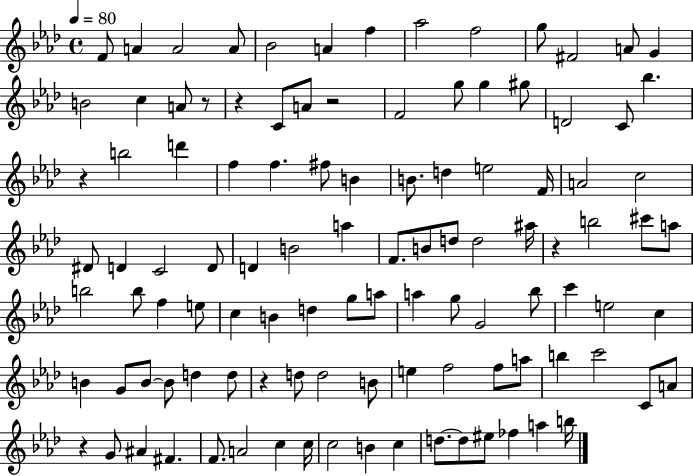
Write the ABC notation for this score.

X:1
T:
M:C
L:1/8
Q:1/4=80
K:Ab
F =A2 =A4 =A | B4 =A2 f2 | a4 f4 | g ^F4 =A G2 |
=B4 c2 =A z | z2 C =A z4 | F4 g g2 ^g | =D4 C b3 |
z2 =b4 =d'2 | f2 f3 ^f =B2 | =B3/2 =d2 =e4 F/2 | =A4 c4 |
^D =D2 C4 =D | =D2 =B4 =a2 | F3/2 =B =d =d4 ^a/2 | z2 =b4 ^c' =a |
=b4 =b f2 =e | c2 =B2 =d2 g =a | =a2 g G4 b | c'2 =e4 c2 |
=B2 G =B- =B =d2 =d | z2 =d =d4 =B | =e2 f4 f =a | =b2 c'4 C =A |
z2 G ^A2 ^F3 | F3/2 =A4 c2 c/2 | c4 =B2 c2 | =d3/2- =d ^e _f2 =a2 =b/2 |]